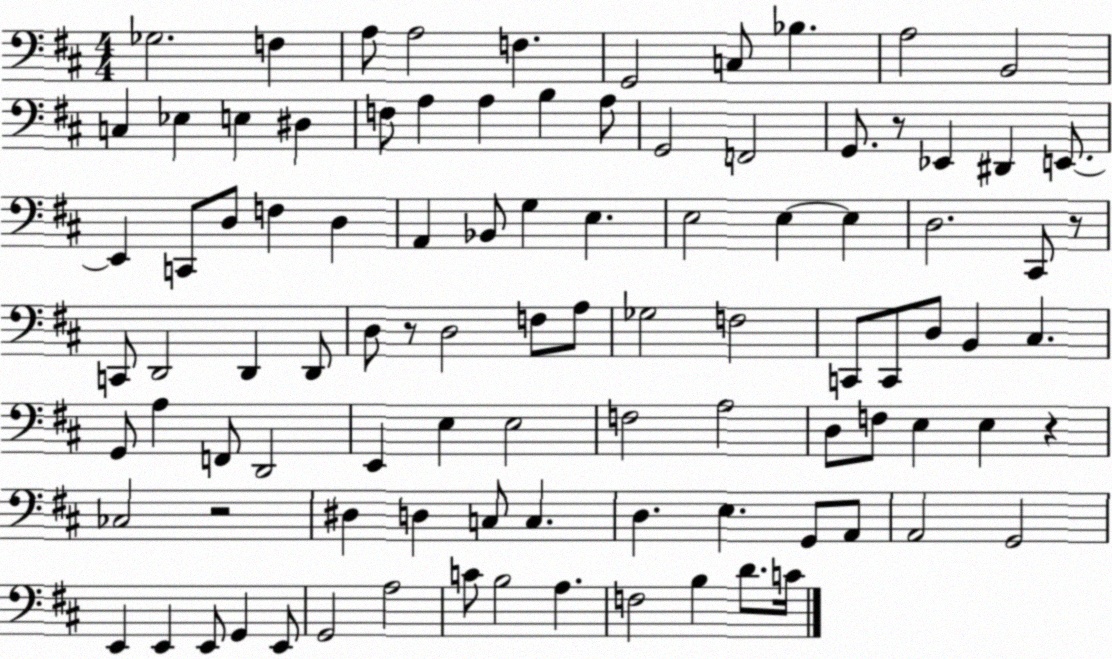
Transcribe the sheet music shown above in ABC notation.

X:1
T:
M:4/4
L:1/8
K:D clef=bass
_G,6 =F,2 | A, A,4 =F,3 | G,,4 =C, _B,3 | A,4 B,,4 |
=C,2 _E,2 =E,2 ^D,2 | =F, A,2 A,2 B,2 A, | G,,4 =F,,4 | G,,3/2 z _E,,2 ^D,,2 =E,,3/2- |
E,,2 =C,, D, =F,2 D,2 | A,,2 _B,, G,2 E,3 | E,4 E,2- E,2 | D,6 C,, z |
=C,, D,,4 D,,2 D,, | D, z D,4 =F, A, | _G,4 =F,4 | =C,, =C,, D, B,,2 ^C,3 |
G,, A,2 =F,, D,,4 | E,,2 E,2 E,4 | =F,4 A,4 | D, =F, E,2 E,2 z2 |
_C,4 z4 | ^D,2 =D,2 =C, =C,3 | D,3 E,3 G,, A,, | A,,4 G,,4 |
E,,2 E,,2 E,, G,,2 E,, | G,,4 A,4 | =C B,4 A,3 | =F,4 B,2 D3/2 =C/2 |]